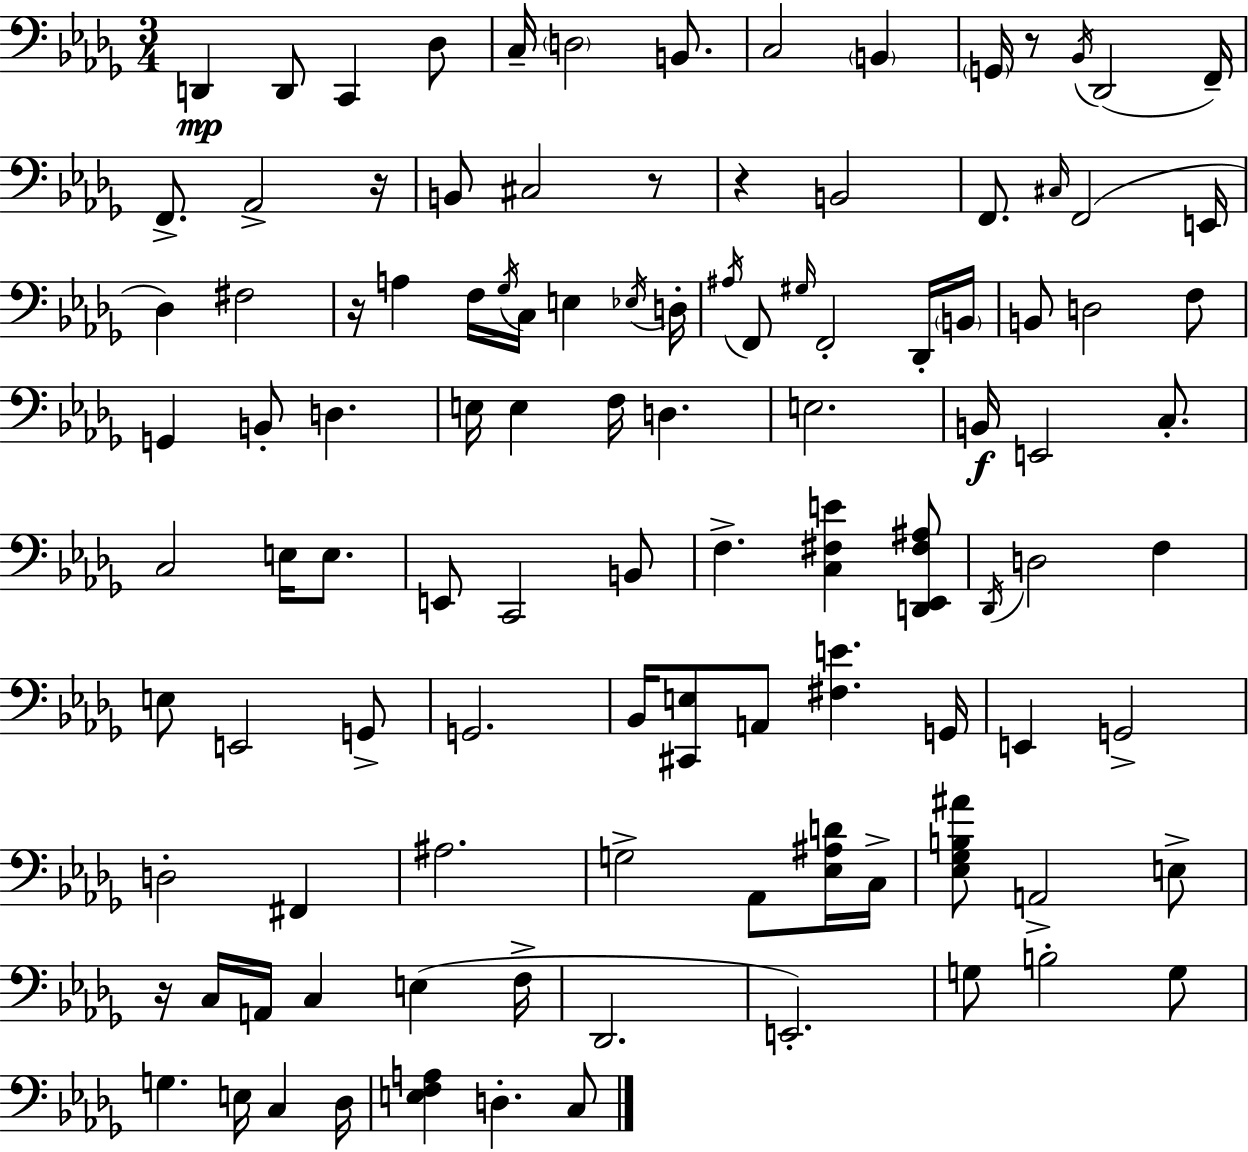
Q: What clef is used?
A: bass